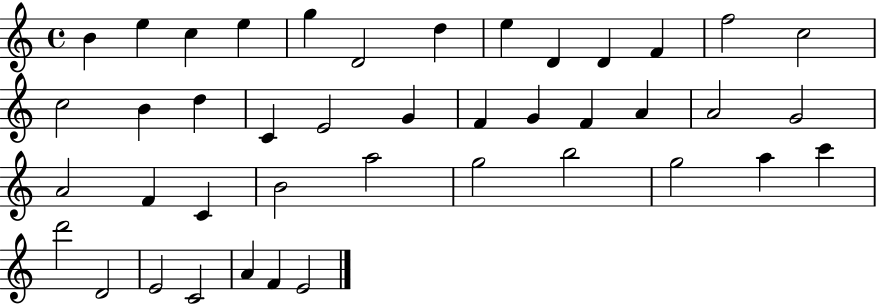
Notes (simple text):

B4/q E5/q C5/q E5/q G5/q D4/h D5/q E5/q D4/q D4/q F4/q F5/h C5/h C5/h B4/q D5/q C4/q E4/h G4/q F4/q G4/q F4/q A4/q A4/h G4/h A4/h F4/q C4/q B4/h A5/h G5/h B5/h G5/h A5/q C6/q D6/h D4/h E4/h C4/h A4/q F4/q E4/h